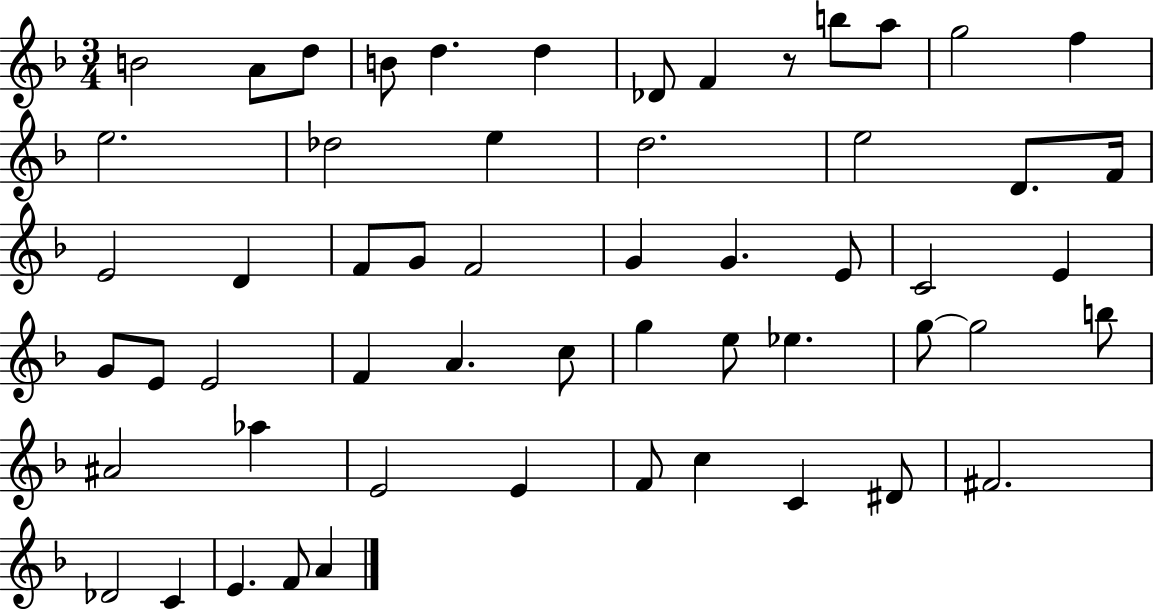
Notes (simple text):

B4/h A4/e D5/e B4/e D5/q. D5/q Db4/e F4/q R/e B5/e A5/e G5/h F5/q E5/h. Db5/h E5/q D5/h. E5/h D4/e. F4/s E4/h D4/q F4/e G4/e F4/h G4/q G4/q. E4/e C4/h E4/q G4/e E4/e E4/h F4/q A4/q. C5/e G5/q E5/e Eb5/q. G5/e G5/h B5/e A#4/h Ab5/q E4/h E4/q F4/e C5/q C4/q D#4/e F#4/h. Db4/h C4/q E4/q. F4/e A4/q